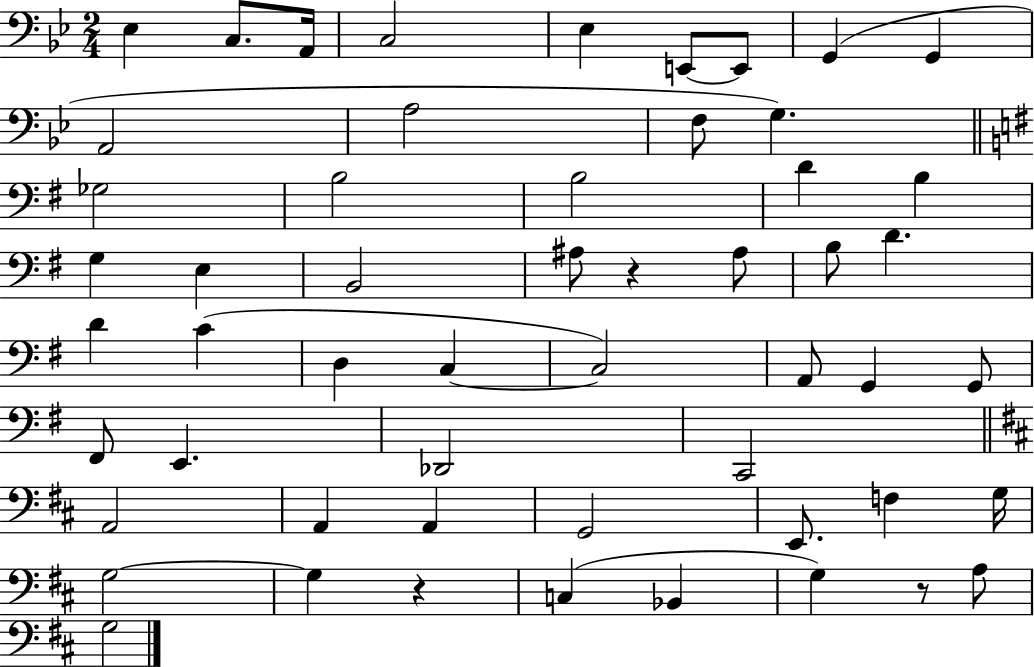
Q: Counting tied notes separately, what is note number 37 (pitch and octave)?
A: C2